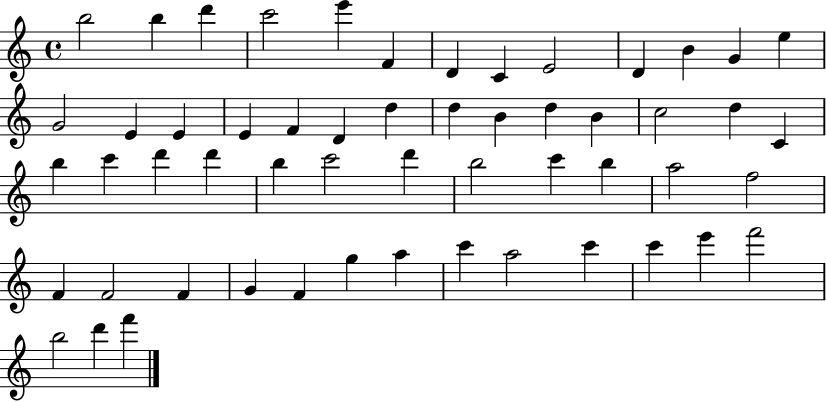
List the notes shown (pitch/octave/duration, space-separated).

B5/h B5/q D6/q C6/h E6/q F4/q D4/q C4/q E4/h D4/q B4/q G4/q E5/q G4/h E4/q E4/q E4/q F4/q D4/q D5/q D5/q B4/q D5/q B4/q C5/h D5/q C4/q B5/q C6/q D6/q D6/q B5/q C6/h D6/q B5/h C6/q B5/q A5/h F5/h F4/q F4/h F4/q G4/q F4/q G5/q A5/q C6/q A5/h C6/q C6/q E6/q F6/h B5/h D6/q F6/q